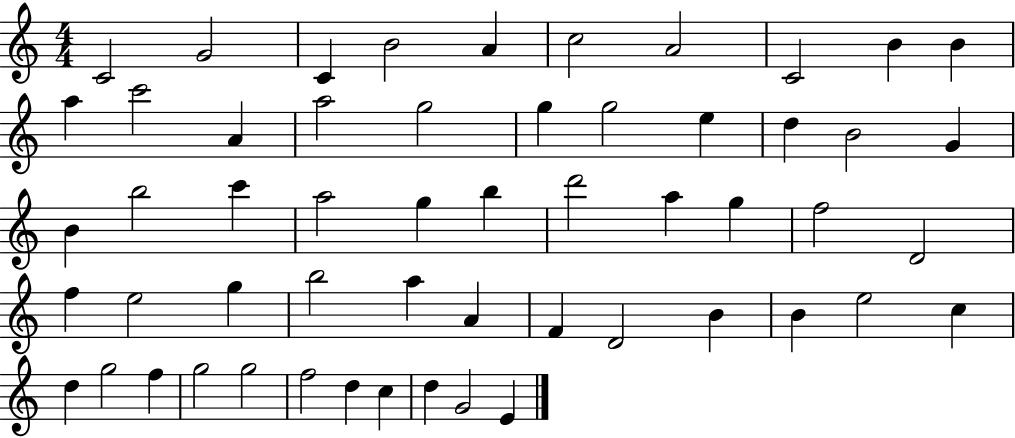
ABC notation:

X:1
T:
M:4/4
L:1/8
K:C
C4 G4 | C2 B4 A2 | c4 A4 | C4 B2 B2 |
a2 c'4 A2 | a4 g4 | g2 g4 e2 | d2 B4 G2 |
B2 b4 c'2 | a4 g2 b2 | d'4 a2 g2 | f4 D4 |
f2 e4 g2 | b4 a2 A2 | F2 D4 B2 | B2 e4 c2 |
d2 g4 f2 | g4 g4 | f4 d2 c2 | d2 G4 E2 |]